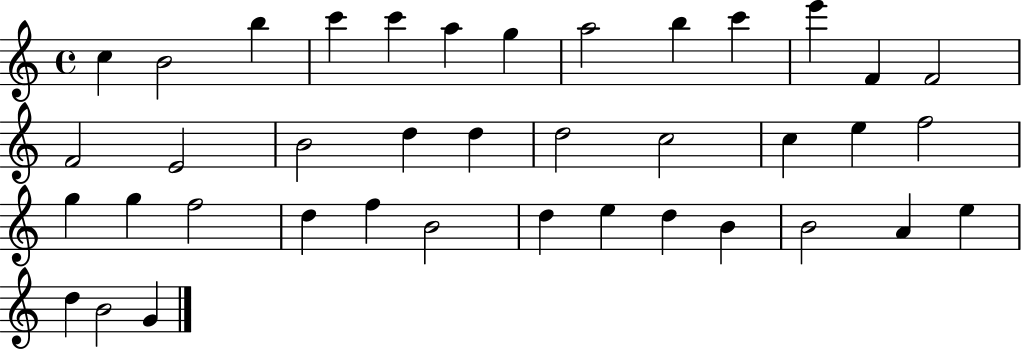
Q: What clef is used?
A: treble